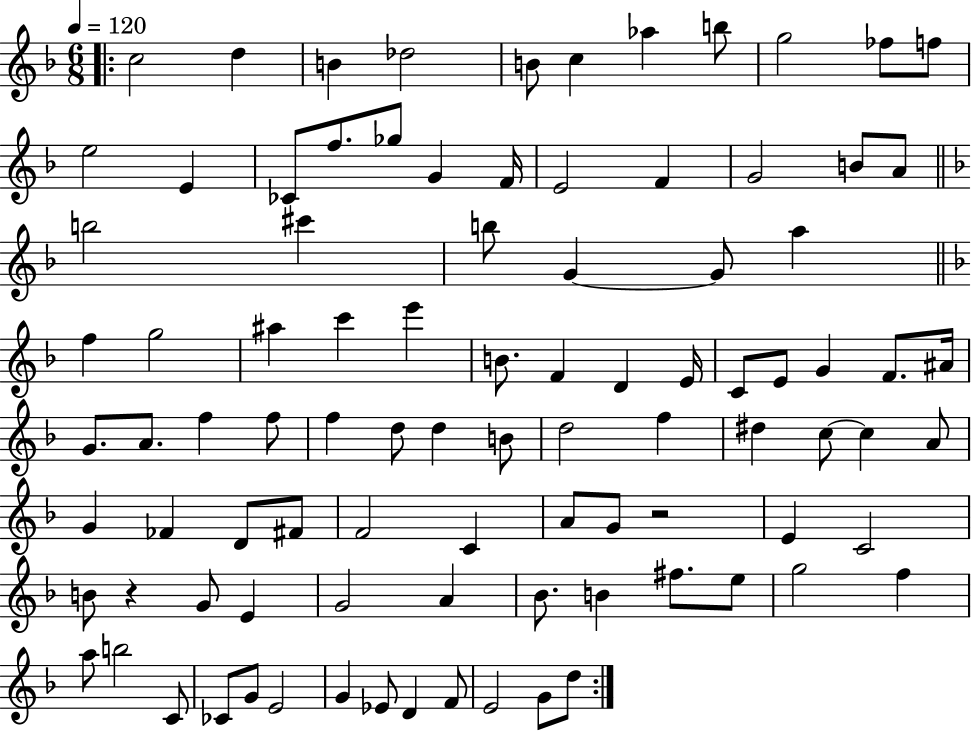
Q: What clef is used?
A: treble